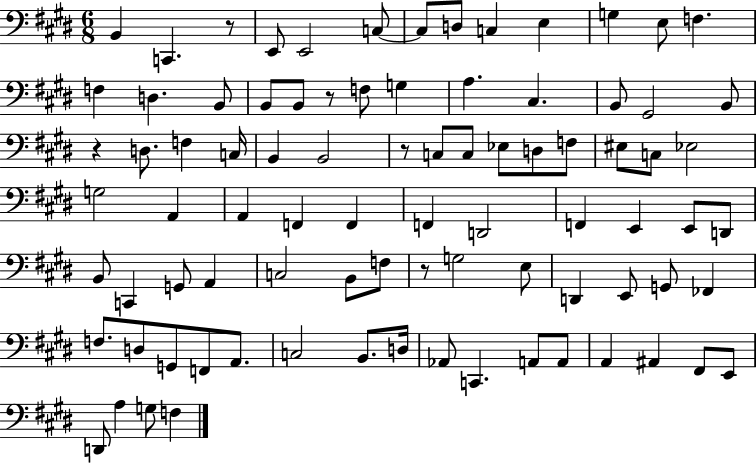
B2/q C2/q. R/e E2/e E2/h C3/e C3/e D3/e C3/q E3/q G3/q E3/e F3/q. F3/q D3/q. B2/e B2/e B2/e R/e F3/e G3/q A3/q. C#3/q. B2/e G#2/h B2/e R/q D3/e. F3/q C3/s B2/q B2/h R/e C3/e C3/e Eb3/e D3/e F3/e E#3/e C3/e Eb3/h G3/h A2/q A2/q F2/q F2/q F2/q D2/h F2/q E2/q E2/e D2/e B2/e C2/q G2/e A2/q C3/h B2/e F3/e R/e G3/h E3/e D2/q E2/e G2/e Fb2/q F3/e. D3/e G2/e F2/e A2/e. C3/h B2/e. D3/s Ab2/e C2/q. A2/e A2/e A2/q A#2/q F#2/e E2/e D2/e A3/q G3/e F3/q